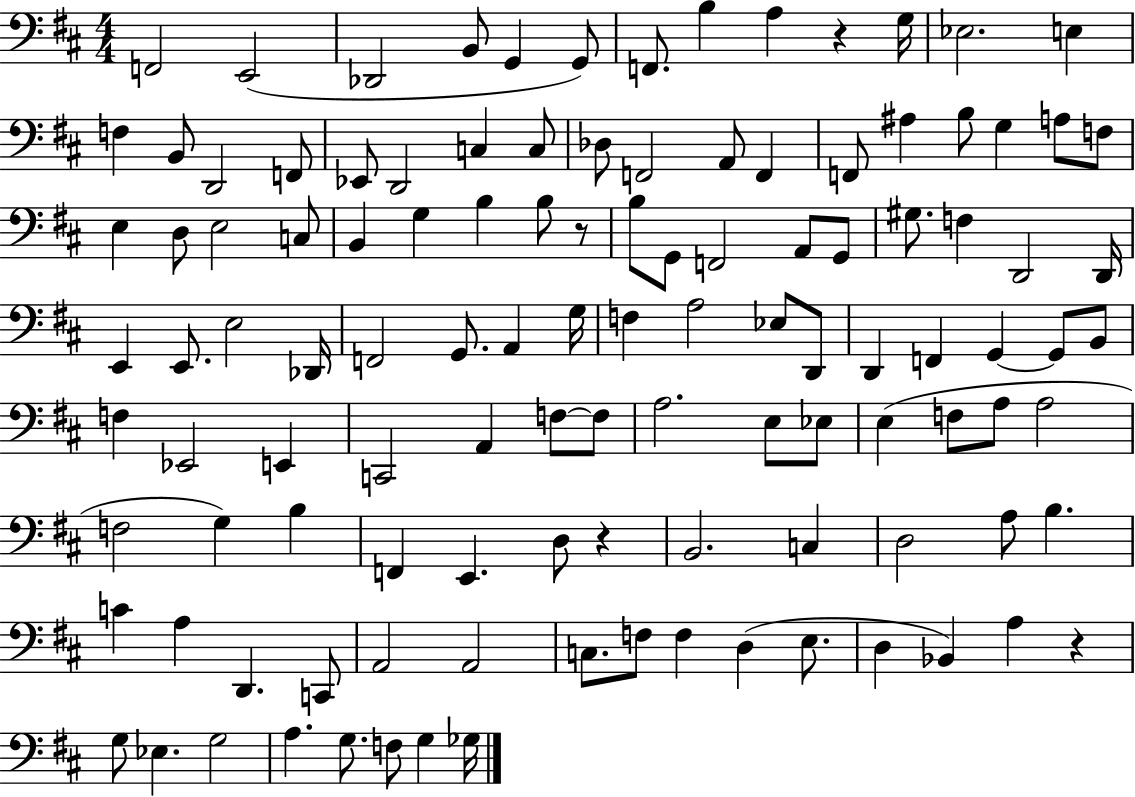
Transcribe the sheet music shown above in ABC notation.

X:1
T:
M:4/4
L:1/8
K:D clef=bass
=F,,4 (E,,4 | _D,,4 B,, G,,2 G,,) | =F,,3/2 B,2 A,2 z2 G,/2 | _E,6 =E,2 |
=F,2 B,, D,,4 =F,, | _E,, D,,4 =C,2 =C, | _D, =F,,4 A,, =F,,2 | =F,, ^A,2 B, G,2 =A, =F, |
E,2 D, E,4 =C, | B,,2 G,2 B,2 B, z | B, G,, =F,,4 A,, G,, | ^G,3/2 =F,2 D,,4 D,,/2 |
E,,2 E,,3/2 E,4 _D,,/2 | =F,,4 G,,3/2 A,,2 G,/2 | =F,2 A,4 _E, D,, | D,,2 =F,,2 G,,2- G,, B,, |
=F,2 _E,,4 =E,,2 | =C,,4 A,,2 =F,- =F, | A,6 E, _E, | (E,2 =F, A, A,4 |
=F,4 G,2) B,2 | =F,,2 E,,3 D, z2 | B,,6 =C,2 | D,4 A, B,3 |
=C2 A,2 D,,3 =C,, | A,,4 A,,4 | =C,3/2 =F, =F,2 (D,2 E,3/2 | D,2 _B,,2) A,2 z2 |
G, _E,3 G,4 | A,3 G,3/2 =F, G,2 _G,/2 |]